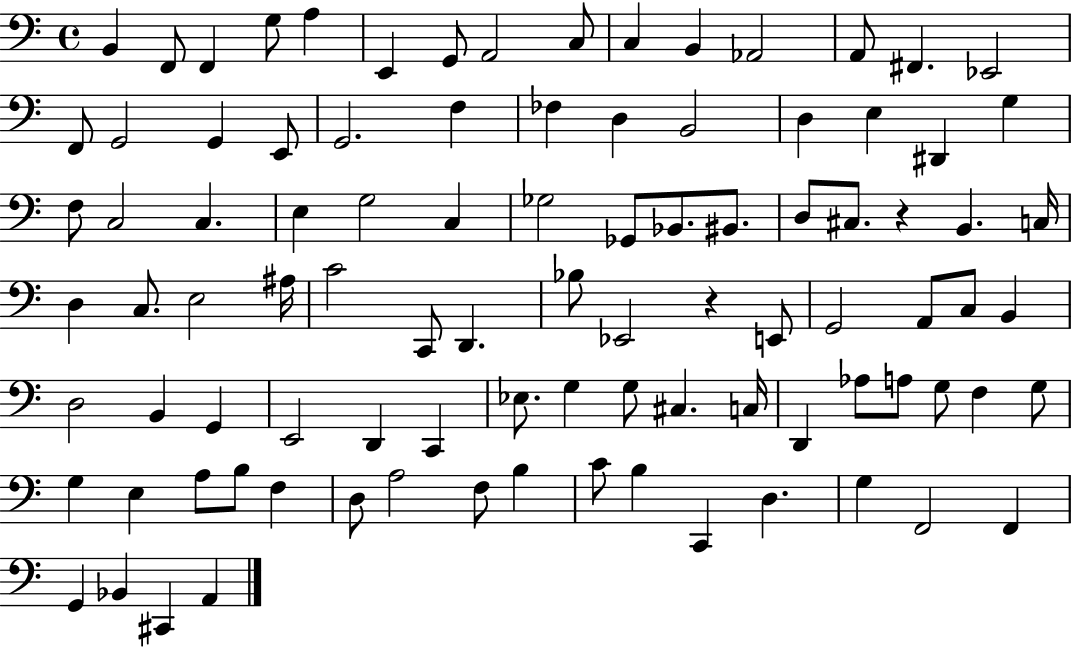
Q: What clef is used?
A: bass